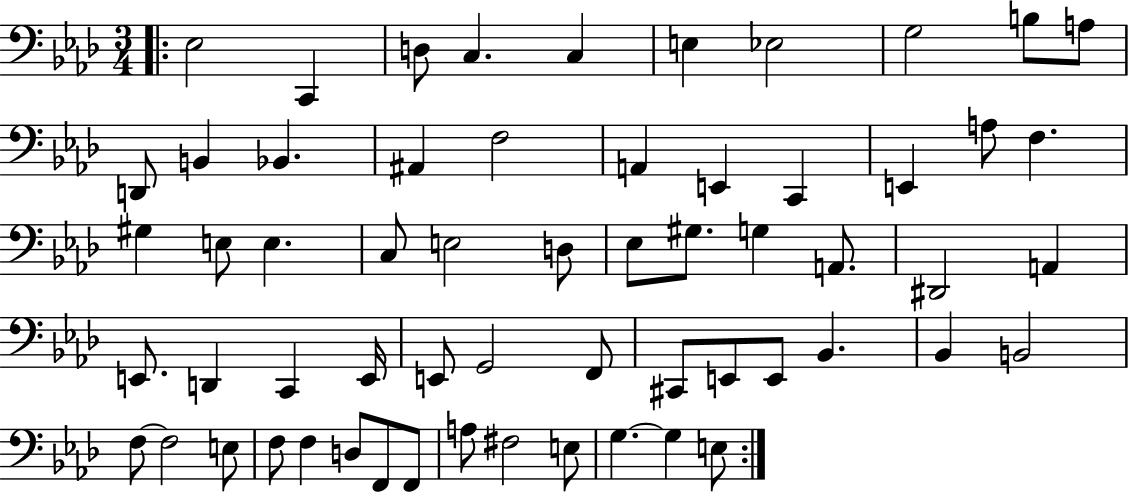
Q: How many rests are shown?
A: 0